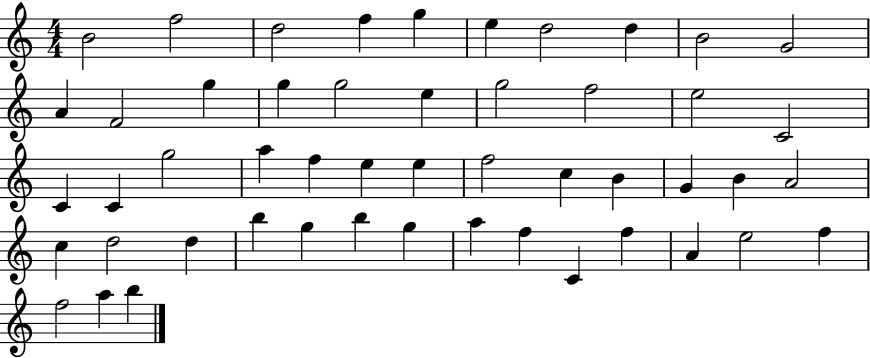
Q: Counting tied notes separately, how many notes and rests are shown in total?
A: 50